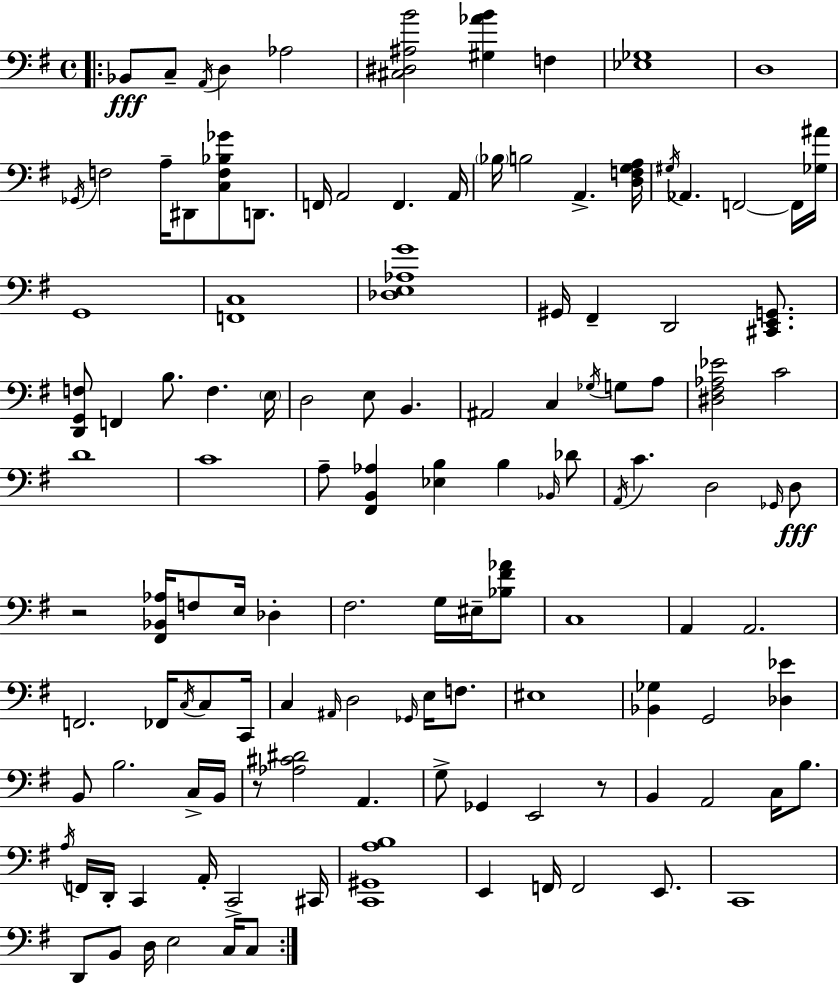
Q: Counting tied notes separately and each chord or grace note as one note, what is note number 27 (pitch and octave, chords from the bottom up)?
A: F2